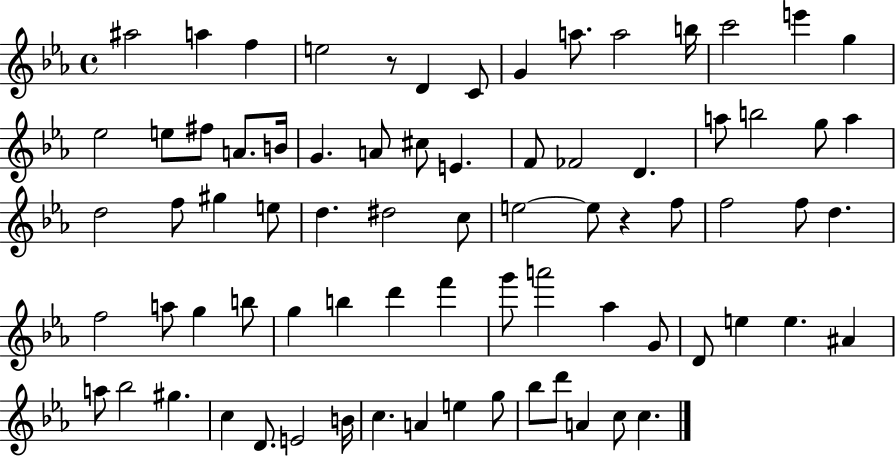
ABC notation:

X:1
T:
M:C
L:1/8
K:Eb
^a4 =a2 f2 | =e4 z D2 C | G2 =a3/2 =a4 =b/2 | c'4 =e'2 g2 |
e4 =e ^f =A3/2 =B/2 | G3 =A ^c =E3 | F _F4 D3 | =a =b4 g =a2 |
d4 f ^g2 =e | d3 ^d4 c | =e4- =e z2 f | f4 f d3 |
f4 =a g2 =b | g2 =b2 d'2 f'2 | g' =a'4 _a2 G | D =e2 =e3 ^A2 |
=a b4 ^g3 | c2 D3/2 =E4 =B/2 | c3 =A2 =e2 g | b d' =A2 c c3 |]